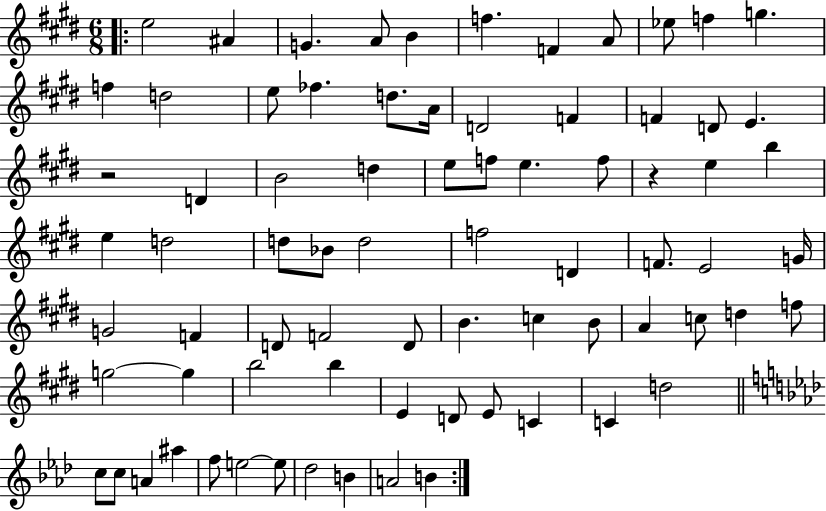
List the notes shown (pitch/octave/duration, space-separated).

E5/h A#4/q G4/q. A4/e B4/q F5/q. F4/q A4/e Eb5/e F5/q G5/q. F5/q D5/h E5/e Fb5/q. D5/e. A4/s D4/h F4/q F4/q D4/e E4/q. R/h D4/q B4/h D5/q E5/e F5/e E5/q. F5/e R/q E5/q B5/q E5/q D5/h D5/e Bb4/e D5/h F5/h D4/q F4/e. E4/h G4/s G4/h F4/q D4/e F4/h D4/e B4/q. C5/q B4/e A4/q C5/e D5/q F5/e G5/h G5/q B5/h B5/q E4/q D4/e E4/e C4/q C4/q D5/h C5/e C5/e A4/q A#5/q F5/e E5/h E5/e Db5/h B4/q A4/h B4/q